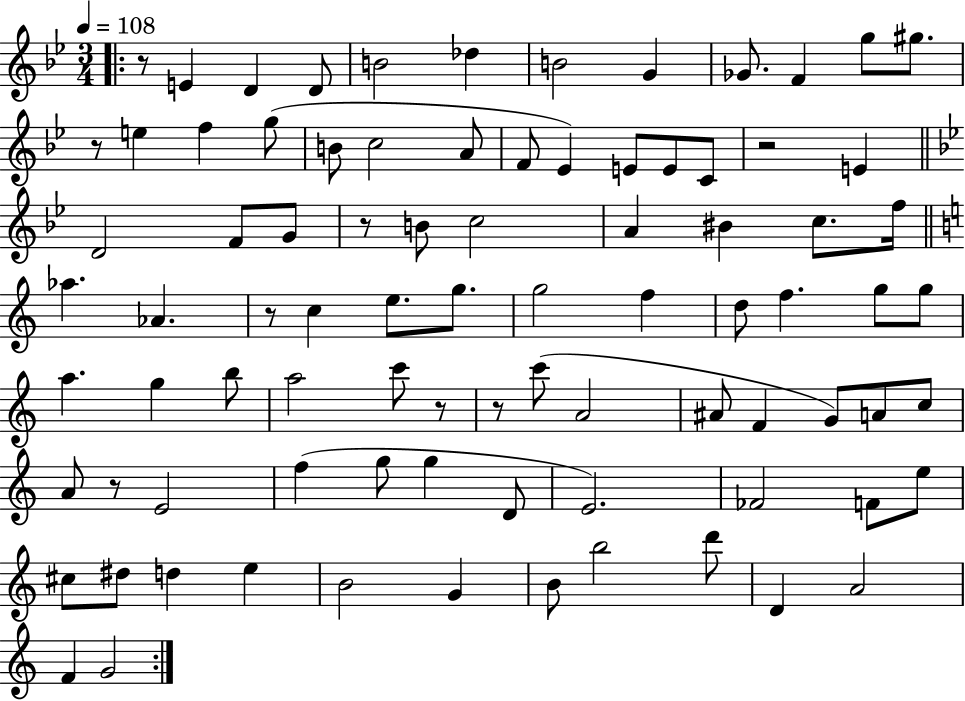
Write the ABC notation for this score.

X:1
T:
M:3/4
L:1/8
Q:1/4=108
K:Bb
|: z =E2 D2 D | =B4 _d2 | =B4 G2 | _G3/2 F2 =g ^g3/2 |
z =e2 f2 (g | =B c4 A | F E2) =E =E C | z4 =E2 ||
K:Bb
D4 F G | z =B c4 | A2 ^B2 c3/2 f/2 ||
K:C
_a3 _A3 | z c2 e3/2 g3/2 | g4 f2 | d f3 g g |
a3 g2 b | a4 c' z | z (c' A4 | ^A F2 G) =A c |
A z E4 | (f2 g g2 D | E6) | _F4 =F e |
^c ^d =d2 e2 | B4 G2 | B b4 d' | D2 A4 |
F2 G4 :|